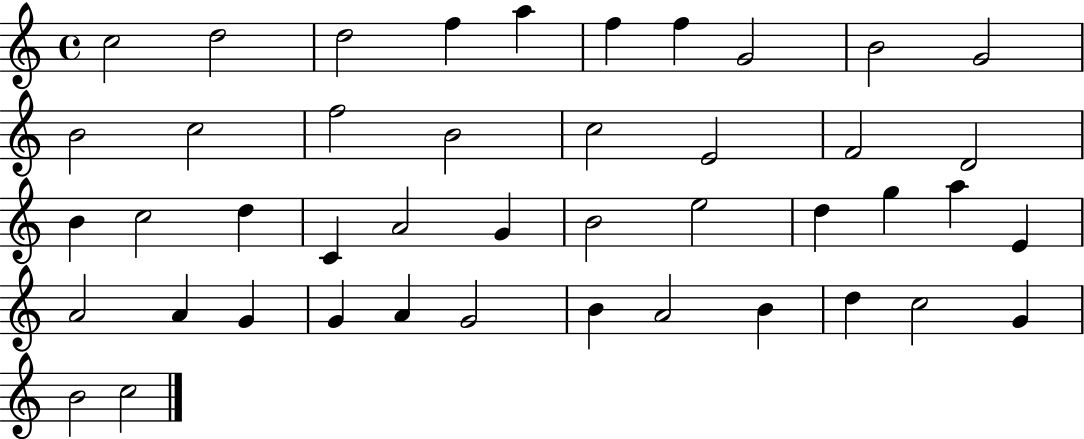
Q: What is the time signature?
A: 4/4